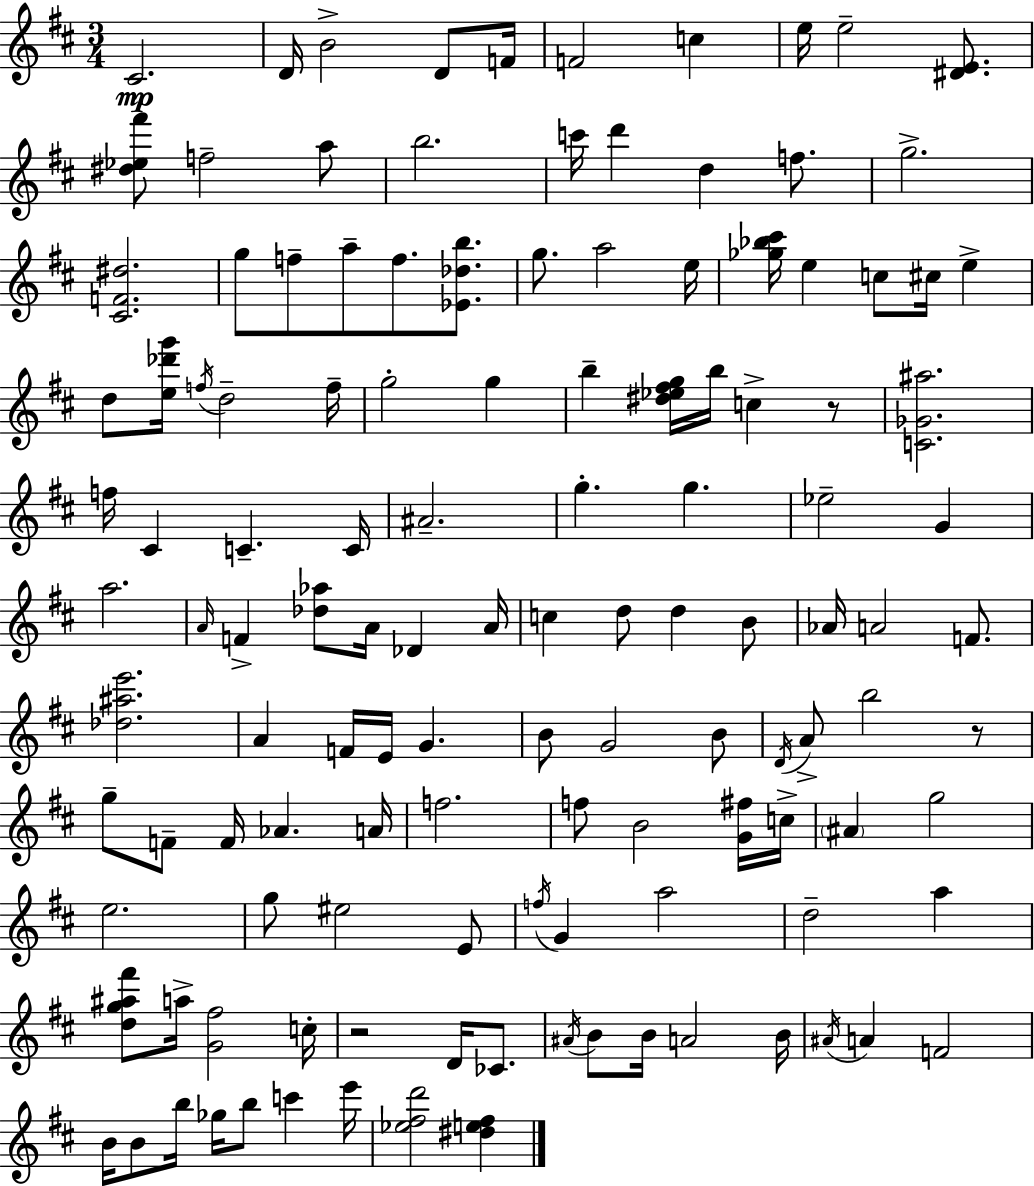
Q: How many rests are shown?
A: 3